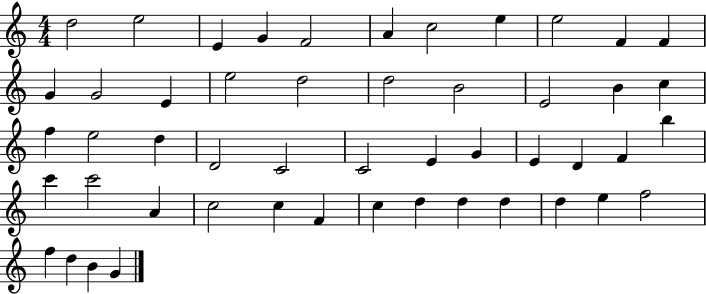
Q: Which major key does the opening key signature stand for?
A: C major